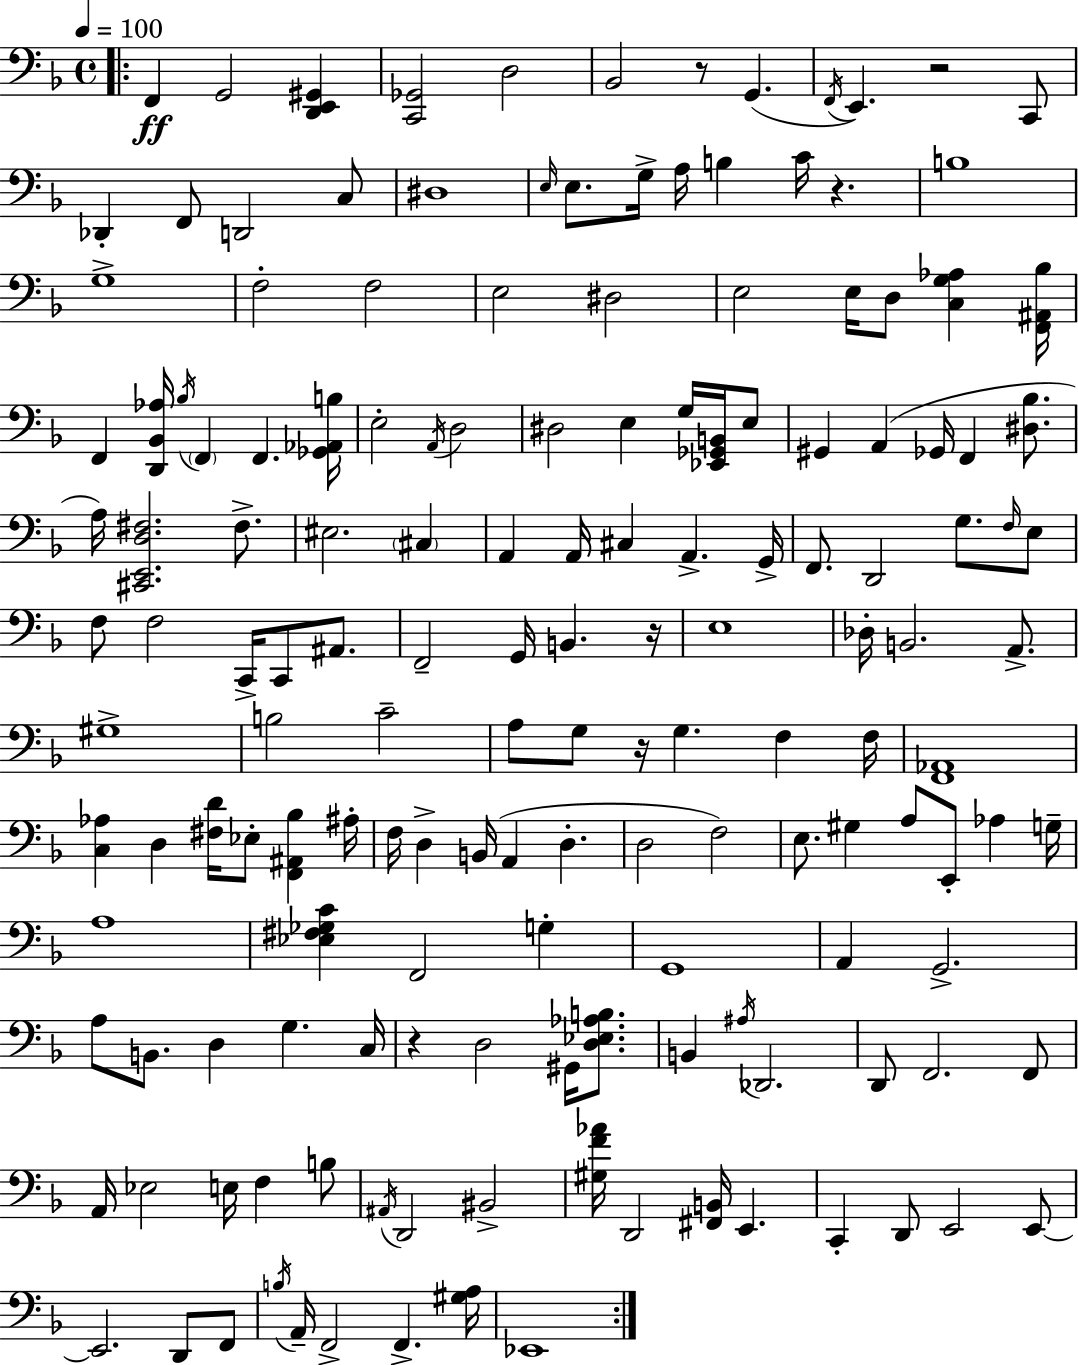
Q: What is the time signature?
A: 4/4